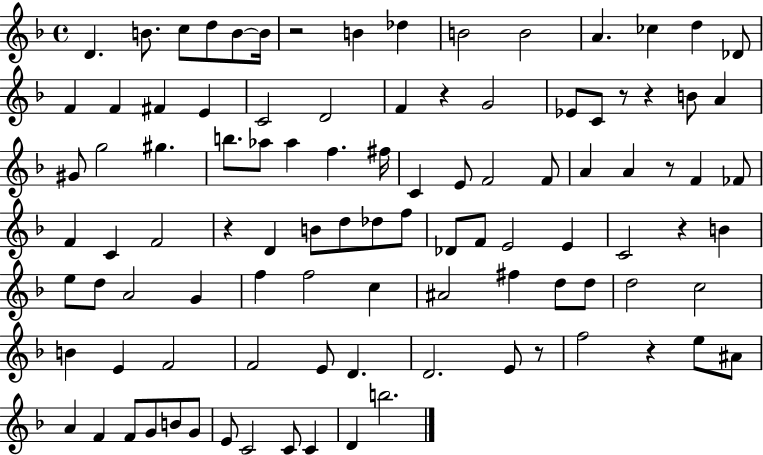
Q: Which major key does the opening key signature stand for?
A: F major